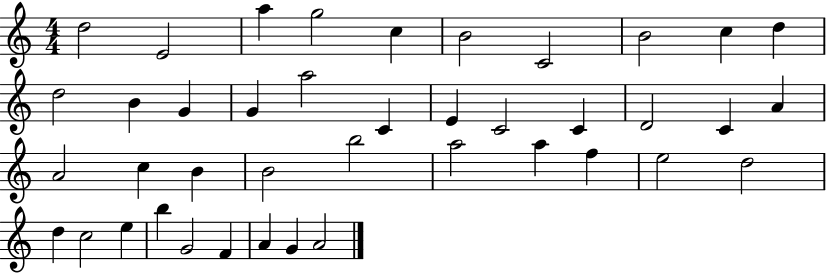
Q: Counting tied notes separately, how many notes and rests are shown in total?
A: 41